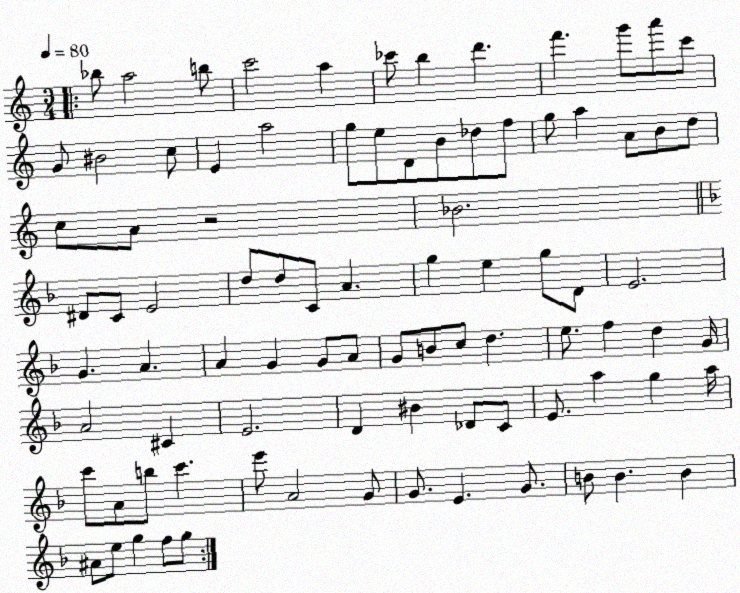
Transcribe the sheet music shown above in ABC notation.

X:1
T:
M:3/4
L:1/8
Q:1/4=80
K:C
|: _b a4 =b | c'4 a2 | _c' b2 d'3 | f'3 g' a' c' |
G ^B4 c | E2 a4 | g e D B _d f | g a2 A B d |
c A z4 | _B6 ||
K:F
^D C E4 | d d C A3 | g2 e2 g D | E6 |
G3 A3 | A2 G2 G A | G =B c d3 | e3/2 f2 d2 G/2 |
A4 ^C2 | E6 | D2 ^B2 _D C | E3/2 a2 g2 a/2 |
c' A =b c'3 | e' A4 G | G3/2 E3 G3/2 | =B =B3 =B2 |
^A e g2 f g :|